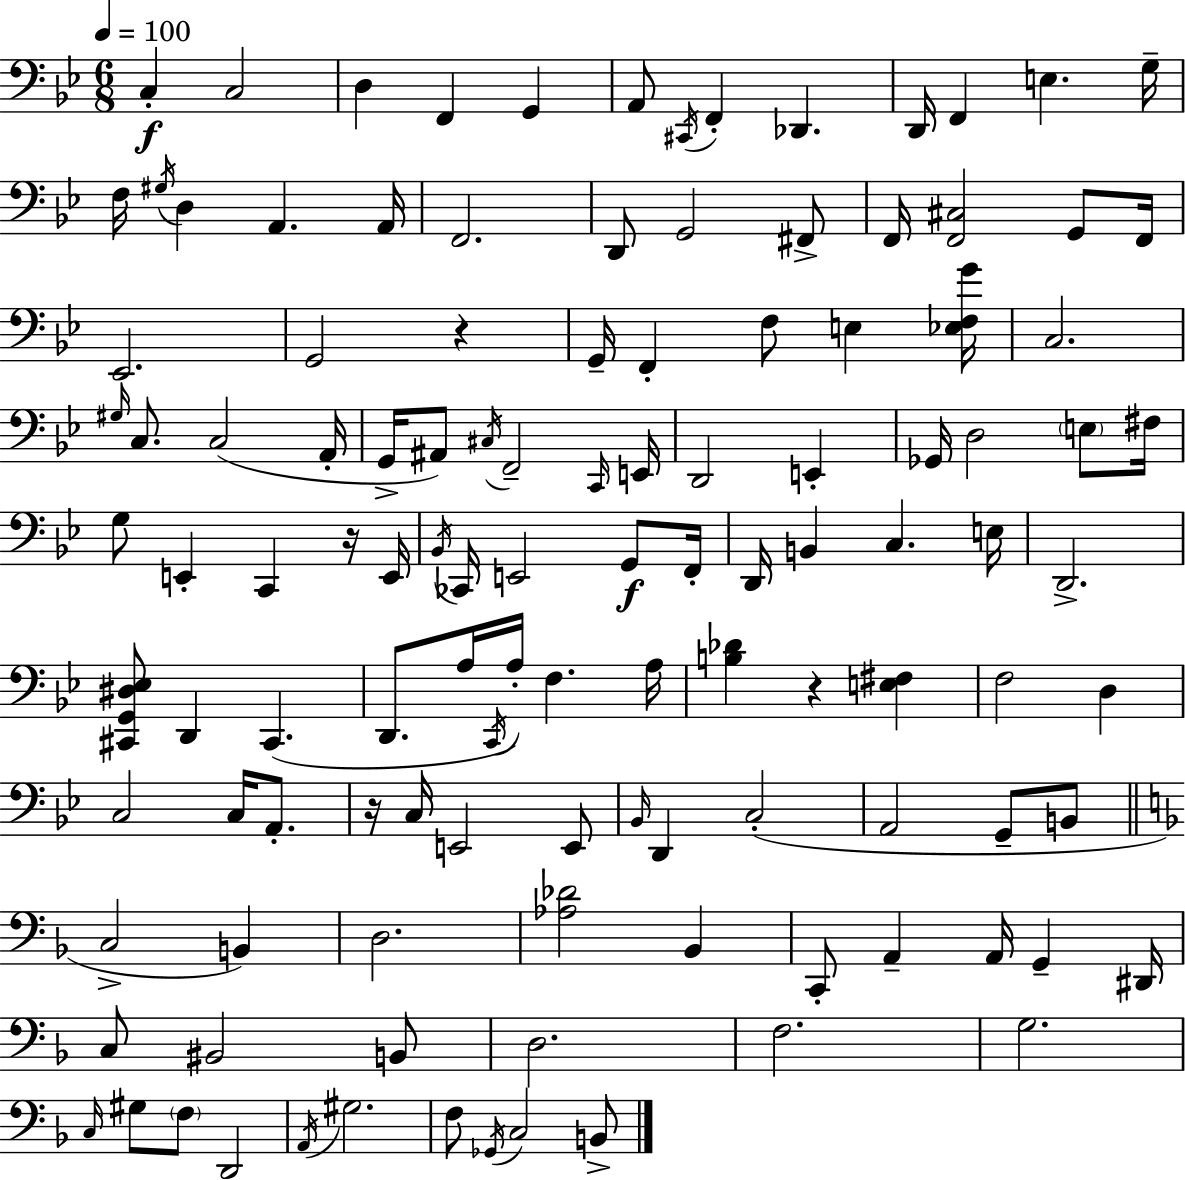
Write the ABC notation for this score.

X:1
T:
M:6/8
L:1/8
Q:1/4=100
K:Bb clef=bass
!f!.C,2 C,4 | D,2 F,,2 G,,2 | A,, {/^C,,/2} .F,,2 _D,,3 | D,,/2 F,,2 =E,3 !tenuto!G,/2 |
F,/2 {/^G,/2} D,2 A,,3 A,,/2 | F,,6 | D,, G,,4 !accent!^F,, | F,,/2 [F,,^C,]4 G,, F,,/2 |
E,,6 | G,,4 z2 | !tenuto!G,,/2 .F,,2 F, =E,2 [_E,F,G]/2 | C,6 |
{^G,/2} C,3/2 (C,4 .A,,/2 | !accent!G,,/2 ^A,,) {/^C,/2} !tenuto!F,,4 {=C,,/2} =E,,/2 | D,,4 .=E,,2 | _G,,/2 D,4 =E, ^F,/2 |
G, .=E,,2 C,,2 z/2 =E,,/2 | {/B,,/2} _C,,/2 =E,,4 !f!G,, .F,,/2 | D,,/2 =B,,2 C,3 =E,/2 | !accent!D,,6 |
[^C,,G,,^D,E,] =D,,2 (^C,,3 | D,,3/2 A,/2 {/C,,/2} .A,/2) F,3 A,/2 | [=B,_D]2 z2 [=E,^F,]2 | F,4 D,2 |
C,4 C,/2 .A,,3/2 | z/2 C,/2 =E,,4 =E,, | {B,,/2} D,,2 (.C,4 | A,,4 !tenuto!G,, =B,, ||
K:F clef=bass
!accent!C,4 =B,,2) | D,6 | [_A,_D]4 B,,2 | .C,, !tenuto!A,,2 A,,/2 !tenuto!G,,2 ^D,,/2 |
C, ^B,,4 =B,, | D,6 | F,6 | G,6 |
{C,/2} ^G, F, D,,4 | {/A,,/2} ^G,6 | F, {/_G,,/2} C,4 !accent!=B,, |]